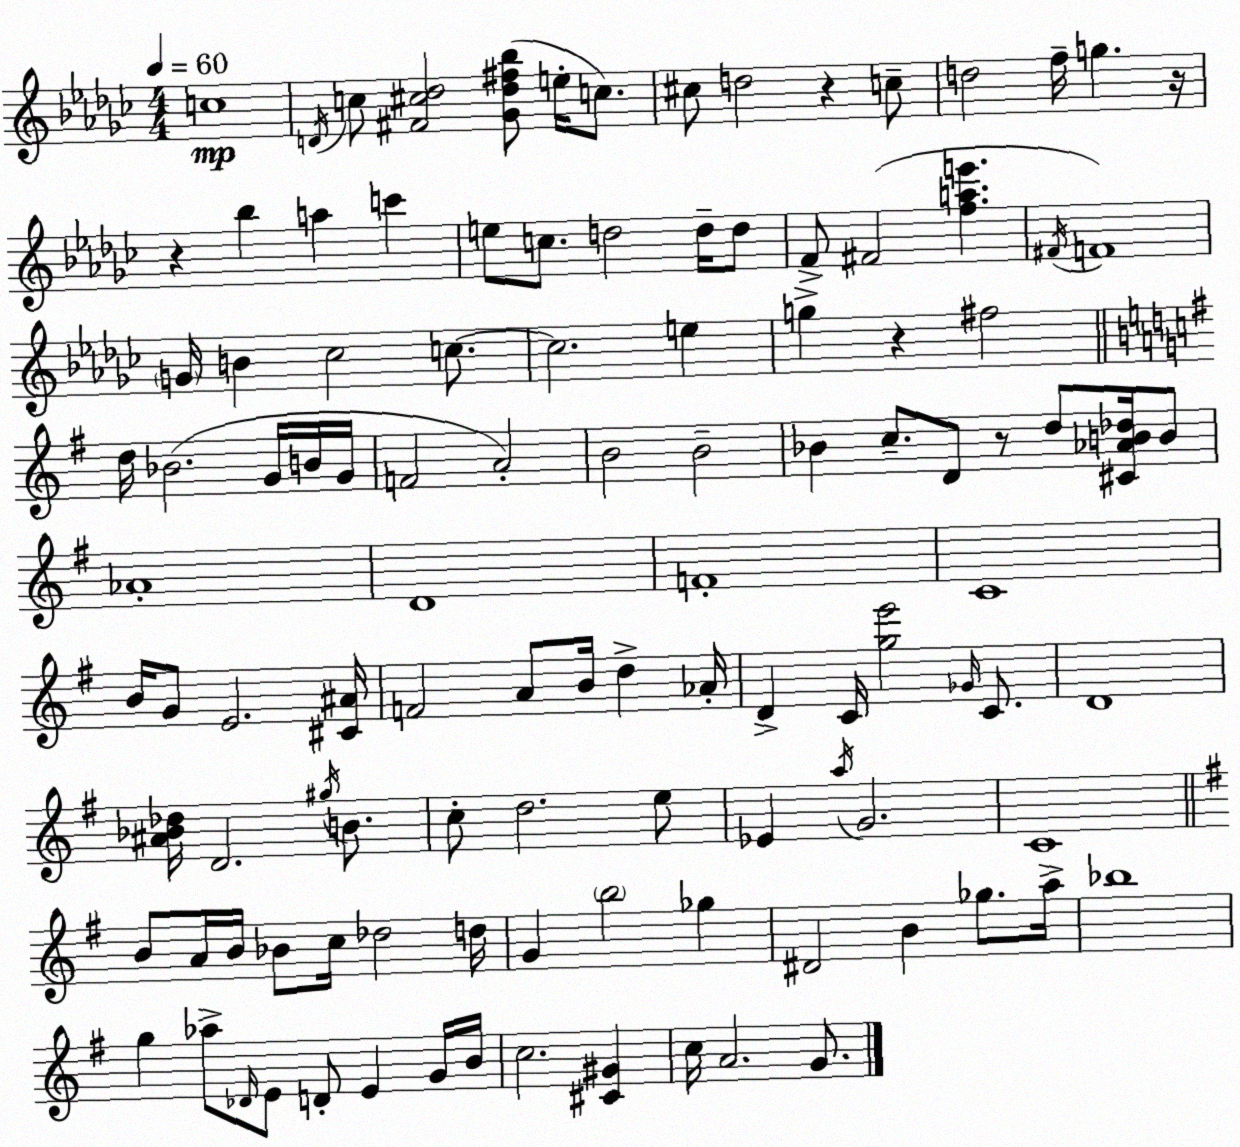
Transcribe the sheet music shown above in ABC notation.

X:1
T:
M:4/4
L:1/8
Q:1/4=60
K:Ebm
!mp!=c8 | {/=D/2} =c [^F^c_d]4 ([G_d^fb] .=e/2 =c3/2) | ^c =d4 z2 !tenuto!=c | =d4 !tenuto!f/2 =g3 z/2 |
z2 b2 =a2 =c'2 | =e =c3/2 =d4 !tenuto!=d/2 =d | !accent!F (^F4 [=f=a=e']3 | {/^F/2} =F8) |
=G/2 =B2 c4 =c3/2- | =c6 =e2 | !accent!=g2 z2 ^f4 ||
K:G
d/2 (_B6 G/2 =B/2 G/2 | =F4 .A4) | B4 !tenuto!B4 | _B2 !tenuto!c3/2 D z d [^C_A=B_d]/2 =B |
._A8 | D8 | .=F8 | C8 |
B/2 G E6 [^C^A]/2 | =F4 A B/2 !accent!d2 ._A/2 | !accent!D2 C/2 [ge']4 {_G/2} C3/2 | D8 |
[^A_B_d]/2 =D6 {/^g/2} =B3/2 | .c d6 e | _E2 {/a/2} G6 | C8 ||
K:G
B A/2 B/2 _B c/2 _d4 =d/2 | G2 b4 _g2 | ^D4 B2 _g3/2 !accent!a/2 | _b8 |
g2 !accent!_a {_D/2} E .=D E2 G/2 B/2 | c6 [^C^G]2 | c/2 A6 G3/2 |]